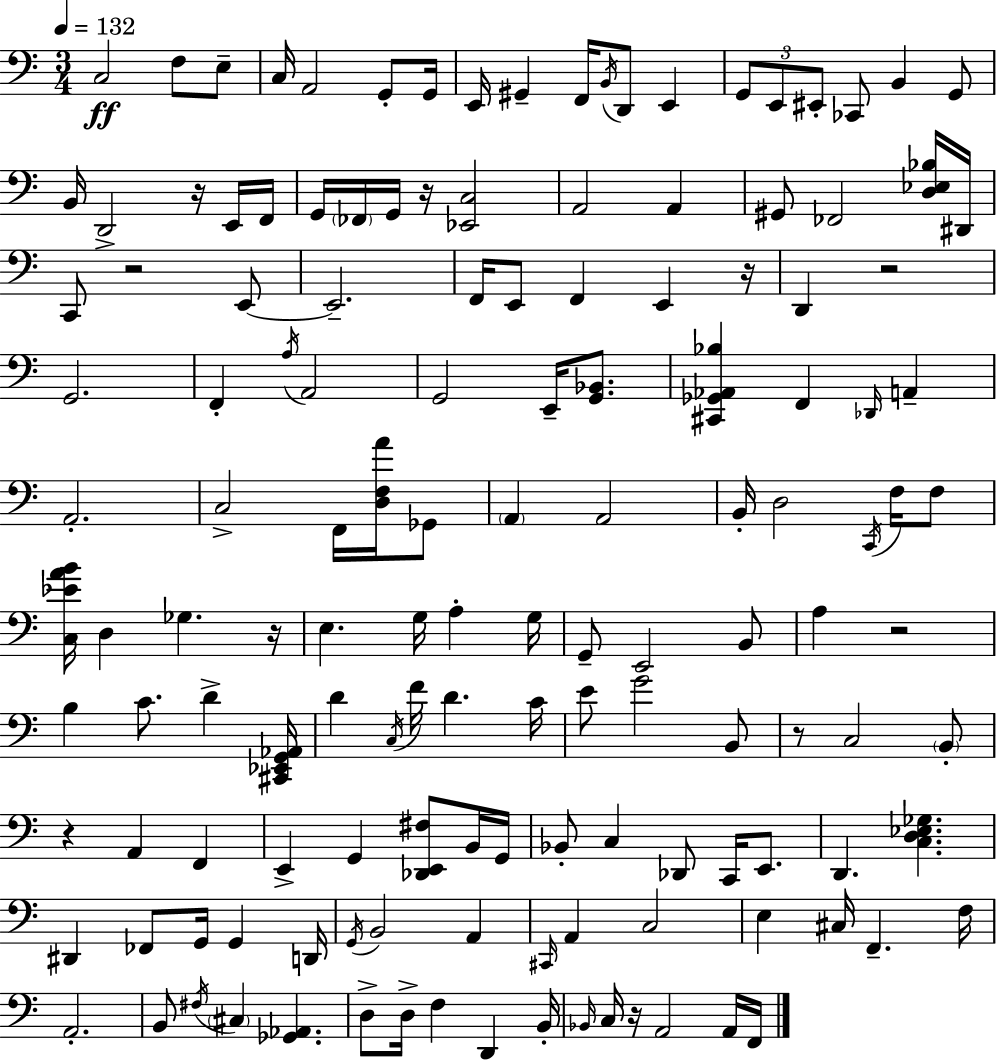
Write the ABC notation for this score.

X:1
T:
M:3/4
L:1/8
Q:1/4=132
K:Am clef=bass
!ff!C,4 F, !tenuto!E, | C,/2 A,,4 .G,, G,,/2 | E,,/2 !tenuto!^G,,2 F,,/2 {/B,,/2} D,, E,,2 | (3G,, E,, .^E,, _C,, B,,2 G,, |
B,,/2 !accent!D,,4 z/2 E,,/2 F,,/2 | G,,/2 _F,,/2 G,,/2 z/2 [_E,,C,]4 | A,,4 A,,2 | ^G,, _F,,4 [D,_E,_B,]/2 ^D,,/2 |
C,, z4 E,,- | !tenuto!E,,6 | F,,/2 E,, F,,2 E,,2 z/2 | D,,2 z4 |
G,,6 | .F,,2 {/A,/2} A,,4 | G,,4 !tenuto!E,,/2 [G,,_B,,]3/2 | [^C,,_G,,_A,,_B,]2 F,,2 {_D,,/2} !tenuto!=A,,2 |
.A,,6 | !accent!C,4 F,,/2 [D,F,A]/2 _G,, | A,,2 A,,4 | .B,,/2 D,4 {/C,,/2} F,/2 F, |
[C,_EAB]/2 D,2 _G,3 z/2 | E,3 G,/2 .A,2 G,/2 | !tenuto!G,, E,,4 B,, | A,2 z4 |
B,2 C3/2 !accent!D2 [^C,,_E,,G,,_A,,]/2 | D2 {/C,/2} F/2 D3 C/2 | E G4 B,, | z C,4 .B,, |
z2 A,,2 F,,2 | !accent!E,,2 G,,2 [_D,,E,,^F,] B,,/2 G,,/2 | ._B,, C,2 _D,, C,,/2 E,,3/2 | D,,3 [C,D,_E,_G,]3 |
^D,,2 _F,, G,,/2 G,,2 =D,,/2 | {/G,,/2} B,,4 A,,2 | {^C,,/2} A,,2 =C,4 | E,2 ^C,/2 !tenuto!F,,3 F,/2 |
.A,,6 | B,, {/^F,/2} ^C,2 [_G,,_A,,]3 | !accent!D, !accent!D,/2 F,2 D,,2 .B,,/2 | {_B,,/2} C,/2 z/2 A,,4 A,,/2 F,,/2 |]